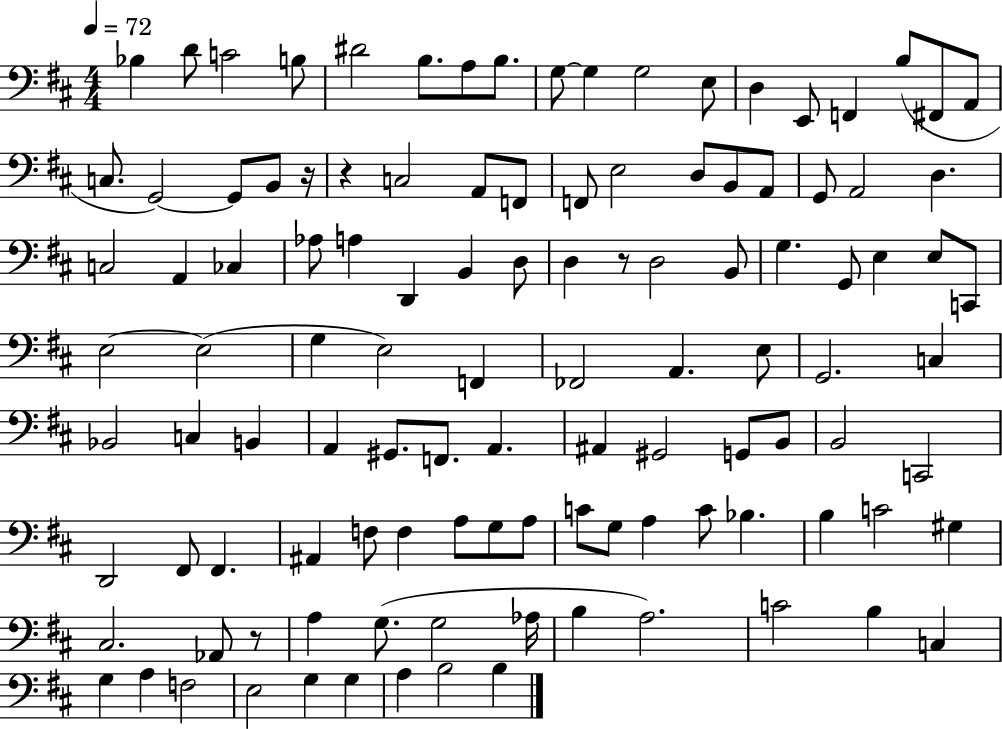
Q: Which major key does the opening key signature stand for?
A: D major